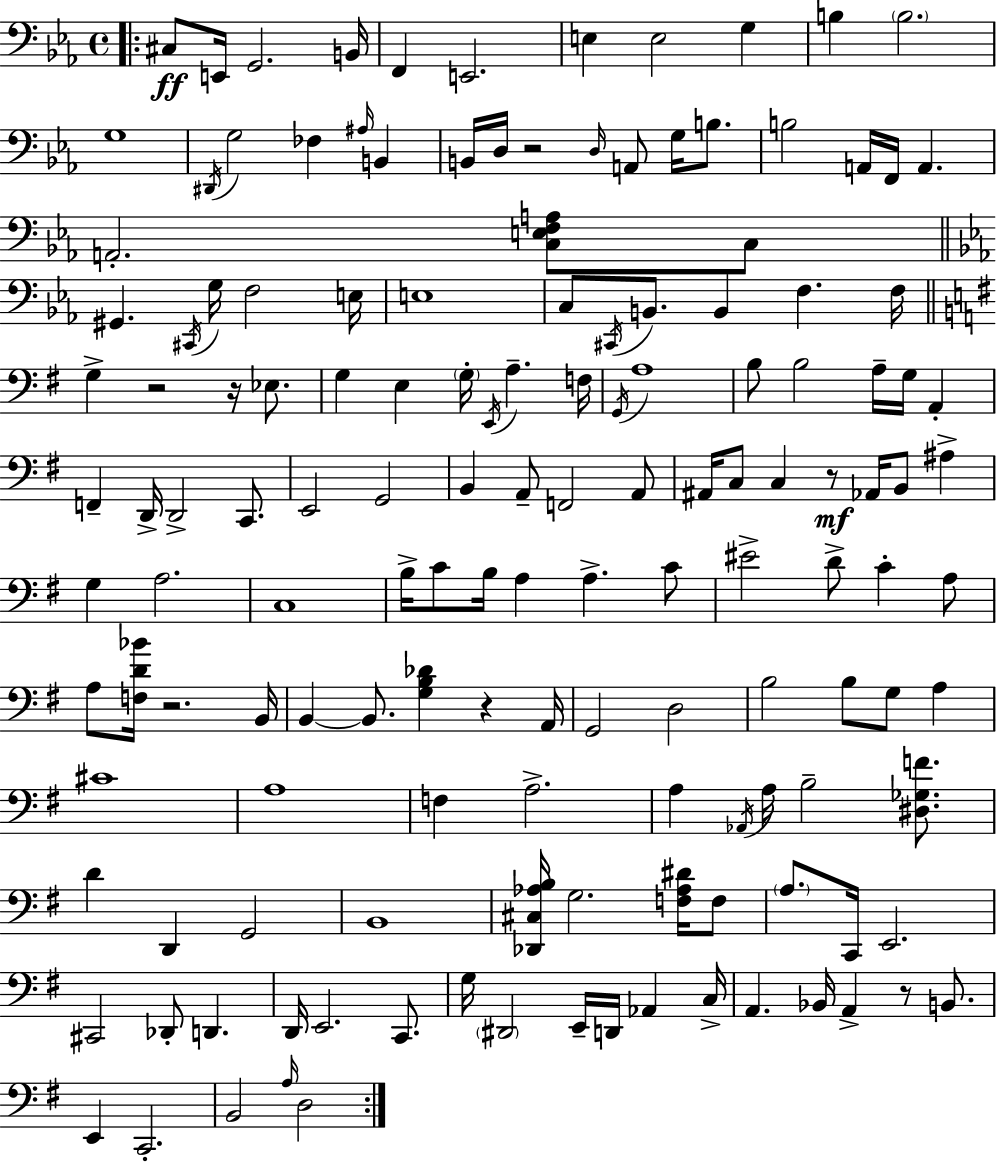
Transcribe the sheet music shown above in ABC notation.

X:1
T:
M:C
L:1/8
K:Eb clef=bass
|: !ff!^C, =E,,/2 G,,6 =B,,/2 | F,,2 =E,,6 | =E,2 =E,4 G,2 | =B,2 =B,6 |
G,8 | {/^D,,/2} G,4 _F,2 {^A,/2} =B,,2 | =B,,/2 D,/2 z4 {D,/2} =A,, G,/2 =B,3/2 | =B,4 =A,,/2 F,,/2 =A,,3 |
.=A,,6 [C,=E,F,=A,] C, ||
K:Eb clef=bass
^G,,3 {/^C,,/2} =G,/2 F,4 =E,/2 | =E,8 | C, {/^C,,/2} =B,,3/2 =B,,2 F,3 F,/2 ||
K:G clef=bass
!accent!G,2 z4 z/2 _E,3/2 | G,2 E,2 .G,/2 {/E,,/2} !tenuto!A,3 =F,/2 | {/G,,/2} A,8 | B, B,4 !tenuto!A,/2 G,/2 .A,,2 |
!tenuto!=F,,2 !accent!D,,/2 !accent!D,,4 C,,3/2 | E,,4 G,,4 | B,,2 !tenuto!A,, =F,,4 A,, | ^A,,/2 C, C,2 !mf!z _A,,/2 B,, !accent!^A,2 |
G,2 A,6 | C,8 | !accent!B,/2 C B,/2 A,2 !accent!A,3 C | !accent!^E4 !accent!D .C2 A, |
A, [=F,D_B]/2 z6 =B,,/2 | B,,2- B,,3/2 [G,B,_D]2 z2 A,,/2 | G,,4 D,4 | B,4 B, G, A,2 |
^C8 | A,8 | =F,2 !accent!A,6 | A,2 {/_A,,/2} =A,/2 !tenuto!B,4 [^D,_G,=F]3/2 |
D2 D,,2 G,,4 | B,,8 | [_D,,^C,_A,B,]/2 G,6 [=F,_A,^D]/2 =F, | A,3/2 C,,/2 E,,6 |
^C,,4 ._D,, =D,,3 | D,,/2 E,,6 C,,3/2 | G,/2 ^D,,4 !tenuto!E,,/2 =D,,/2 _A,,2 !accent!C,/2 | A,,3 _B,,/2 !accent!A,,2 z =B,,3/2 |
E,,2 .C,,6 | B,,4 {A,/2} D,4 :|